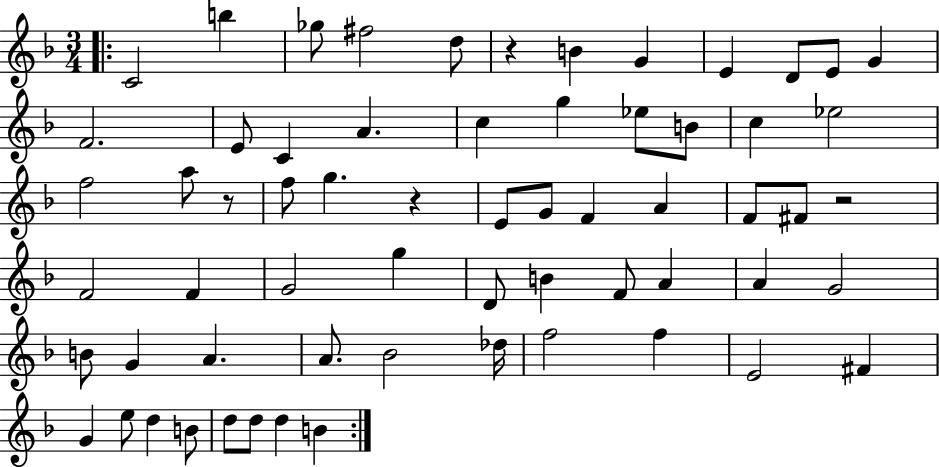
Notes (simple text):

C4/h B5/q Gb5/e F#5/h D5/e R/q B4/q G4/q E4/q D4/e E4/e G4/q F4/h. E4/e C4/q A4/q. C5/q G5/q Eb5/e B4/e C5/q Eb5/h F5/h A5/e R/e F5/e G5/q. R/q E4/e G4/e F4/q A4/q F4/e F#4/e R/h F4/h F4/q G4/h G5/q D4/e B4/q F4/e A4/q A4/q G4/h B4/e G4/q A4/q. A4/e. Bb4/h Db5/s F5/h F5/q E4/h F#4/q G4/q E5/e D5/q B4/e D5/e D5/e D5/q B4/q